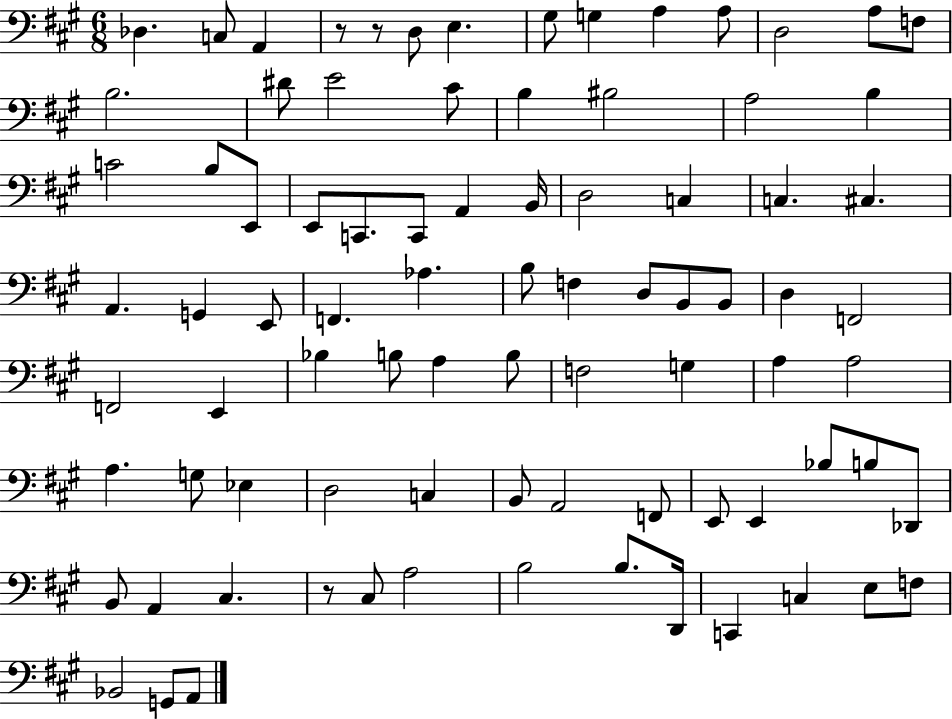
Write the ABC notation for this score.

X:1
T:
M:6/8
L:1/8
K:A clef=bass
_D,3 =C, A,,2 | z z D, E,3 | G, =G,2 A,2 A, | D,4 A, =F, |
B,6 | ^D E4 C | B,2 ^B,4 | A,4 B,2 |
=C4 B, E,, | E,, =C,,3/2 =C,, A,,2 B,,/2 | D,4 =C,2 | =C,3 ^C,3 |
A,,3 =G,,2 E,, | =F,,3 _A,3 | B, =F,2 D, B,, B,, | D,2 =F,,4 |
=F,,4 E,,2 | _B,2 =B, A,2 =B, | =F,4 =G,2 | A,2 A,4 |
A,3 =G, _E,2 | D,4 =C,2 | B,, A,,4 =F,, | E,, E,,2 _B, =B, _D,, |
B,, A,,2 C,3 | z C, A,4 | B,4 B,3/2 D,,/2 | =C,,2 =C,2 E, =F, |
_B,,4 =G,, A,, |]